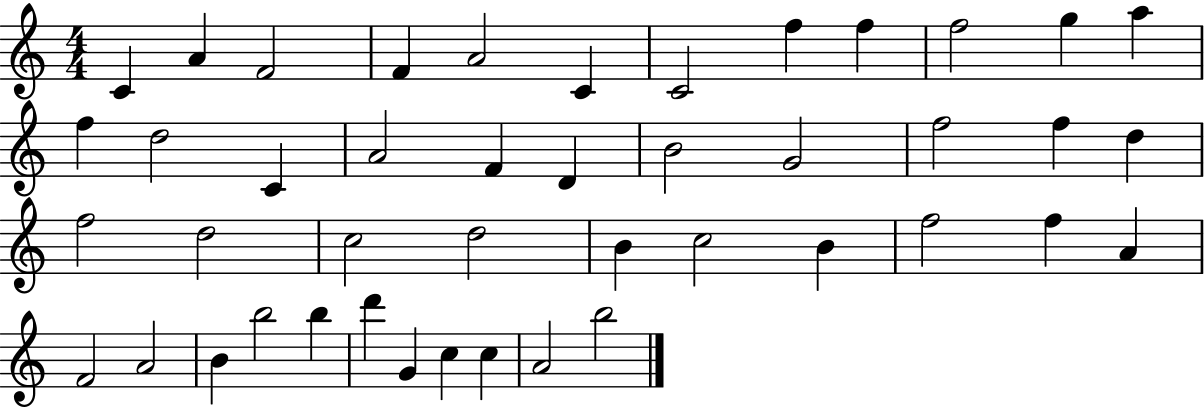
C4/q A4/q F4/h F4/q A4/h C4/q C4/h F5/q F5/q F5/h G5/q A5/q F5/q D5/h C4/q A4/h F4/q D4/q B4/h G4/h F5/h F5/q D5/q F5/h D5/h C5/h D5/h B4/q C5/h B4/q F5/h F5/q A4/q F4/h A4/h B4/q B5/h B5/q D6/q G4/q C5/q C5/q A4/h B5/h